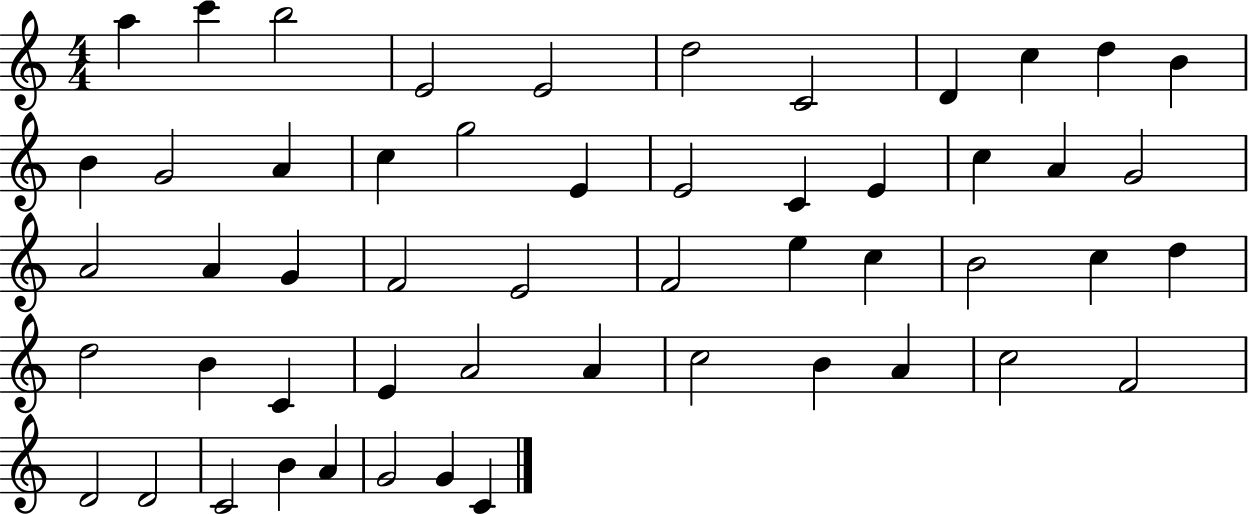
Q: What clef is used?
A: treble